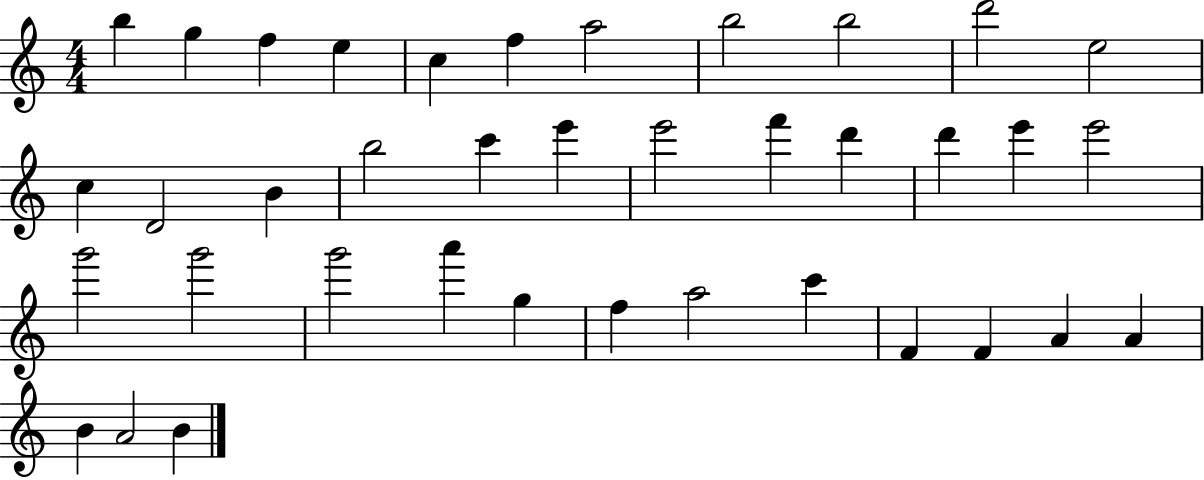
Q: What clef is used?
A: treble